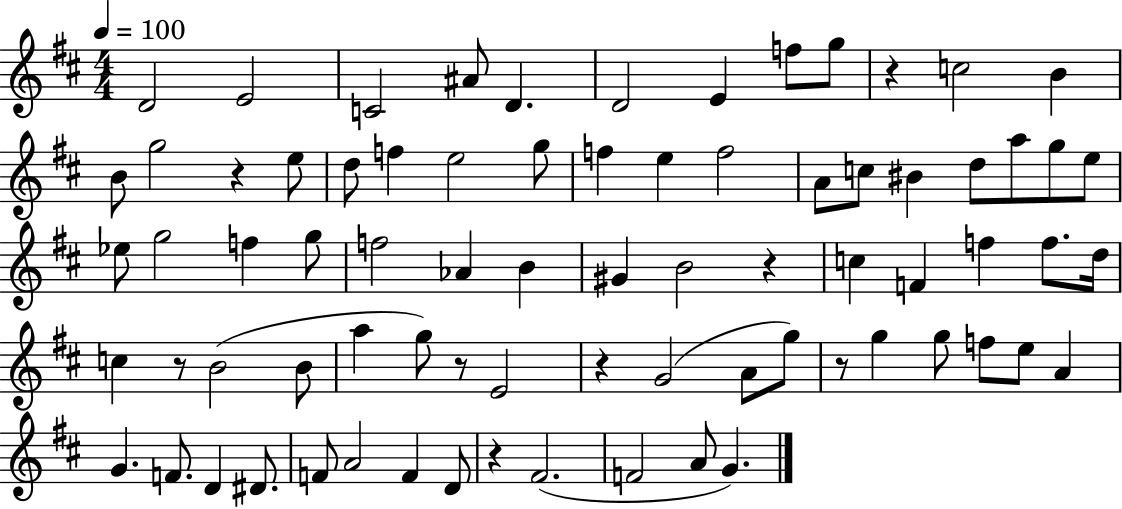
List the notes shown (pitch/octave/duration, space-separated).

D4/h E4/h C4/h A#4/e D4/q. D4/h E4/q F5/e G5/e R/q C5/h B4/q B4/e G5/h R/q E5/e D5/e F5/q E5/h G5/e F5/q E5/q F5/h A4/e C5/e B#4/q D5/e A5/e G5/e E5/e Eb5/e G5/h F5/q G5/e F5/h Ab4/q B4/q G#4/q B4/h R/q C5/q F4/q F5/q F5/e. D5/s C5/q R/e B4/h B4/e A5/q G5/e R/e E4/h R/q G4/h A4/e G5/e R/e G5/q G5/e F5/e E5/e A4/q G4/q. F4/e. D4/q D#4/e. F4/e A4/h F4/q D4/e R/q F#4/h. F4/h A4/e G4/q.